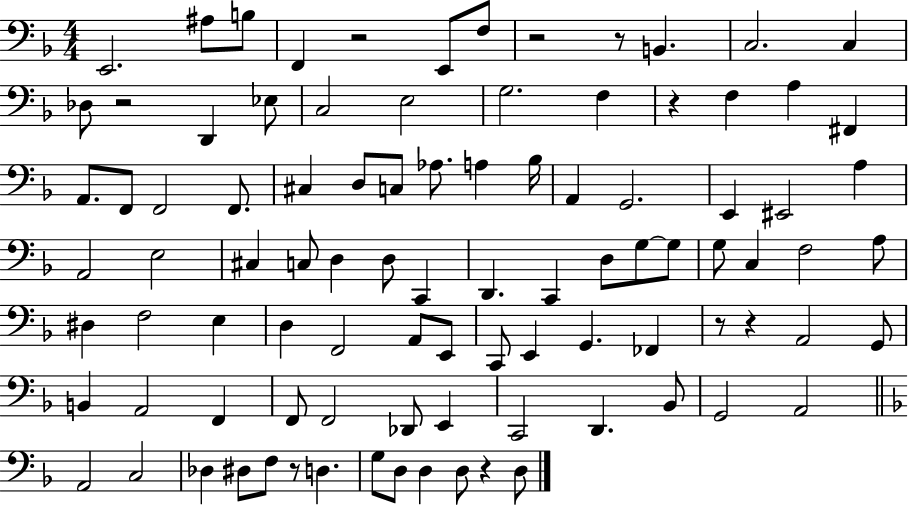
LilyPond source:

{
  \clef bass
  \numericTimeSignature
  \time 4/4
  \key f \major
  e,2. ais8 b8 | f,4 r2 e,8 f8 | r2 r8 b,4. | c2. c4 | \break des8 r2 d,4 ees8 | c2 e2 | g2. f4 | r4 f4 a4 fis,4 | \break a,8. f,8 f,2 f,8. | cis4 d8 c8 aes8. a4 bes16 | a,4 g,2. | e,4 eis,2 a4 | \break a,2 e2 | cis4 c8 d4 d8 c,4 | d,4. c,4 d8 g8~ g8 | g8 c4 f2 a8 | \break dis4 f2 e4 | d4 f,2 a,8 e,8 | c,8 e,4 g,4. fes,4 | r8 r4 a,2 g,8 | \break b,4 a,2 f,4 | f,8 f,2 des,8 e,4 | c,2 d,4. bes,8 | g,2 a,2 | \break \bar "||" \break \key f \major a,2 c2 | des4 dis8 f8 r8 d4. | g8 d8 d4 d8 r4 d8 | \bar "|."
}